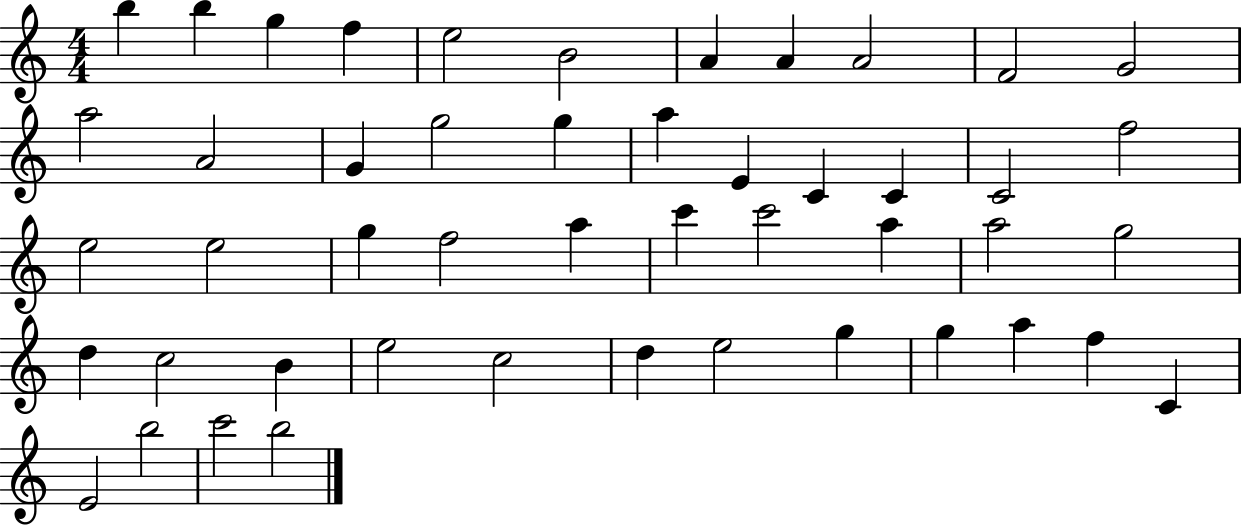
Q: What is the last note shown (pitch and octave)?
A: B5